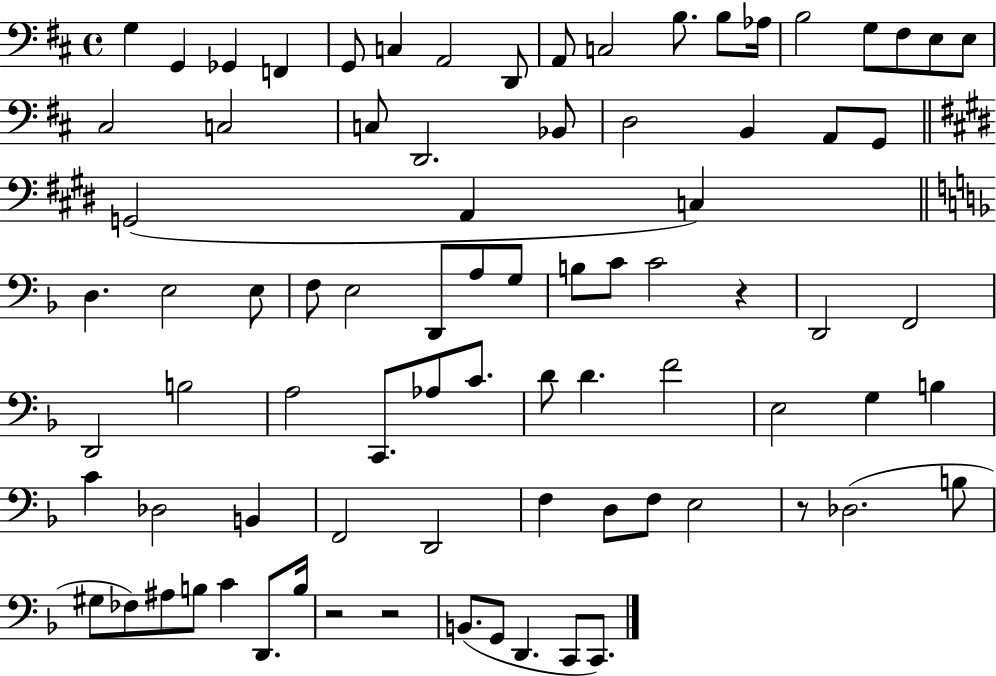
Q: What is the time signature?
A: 4/4